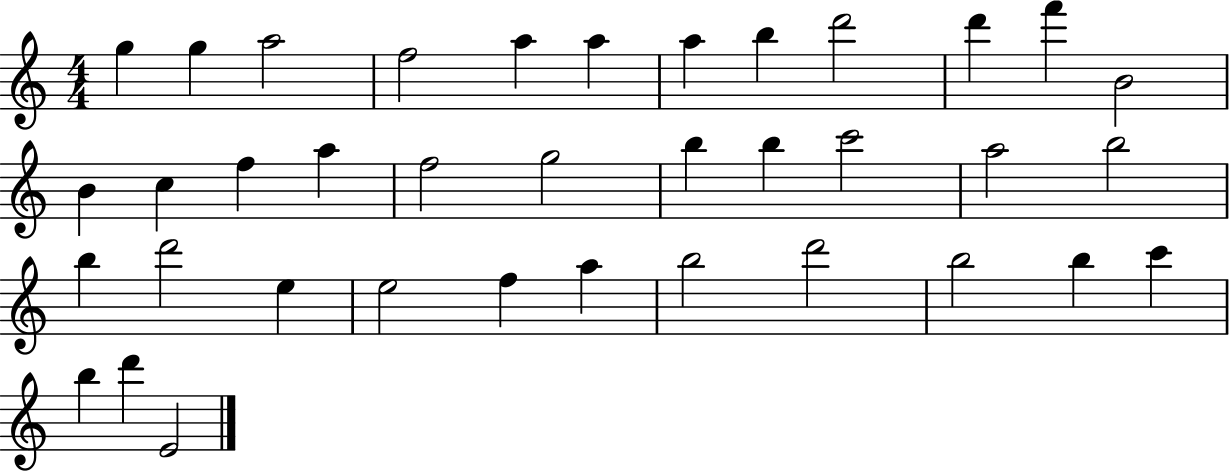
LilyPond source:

{
  \clef treble
  \numericTimeSignature
  \time 4/4
  \key c \major
  g''4 g''4 a''2 | f''2 a''4 a''4 | a''4 b''4 d'''2 | d'''4 f'''4 b'2 | \break b'4 c''4 f''4 a''4 | f''2 g''2 | b''4 b''4 c'''2 | a''2 b''2 | \break b''4 d'''2 e''4 | e''2 f''4 a''4 | b''2 d'''2 | b''2 b''4 c'''4 | \break b''4 d'''4 e'2 | \bar "|."
}